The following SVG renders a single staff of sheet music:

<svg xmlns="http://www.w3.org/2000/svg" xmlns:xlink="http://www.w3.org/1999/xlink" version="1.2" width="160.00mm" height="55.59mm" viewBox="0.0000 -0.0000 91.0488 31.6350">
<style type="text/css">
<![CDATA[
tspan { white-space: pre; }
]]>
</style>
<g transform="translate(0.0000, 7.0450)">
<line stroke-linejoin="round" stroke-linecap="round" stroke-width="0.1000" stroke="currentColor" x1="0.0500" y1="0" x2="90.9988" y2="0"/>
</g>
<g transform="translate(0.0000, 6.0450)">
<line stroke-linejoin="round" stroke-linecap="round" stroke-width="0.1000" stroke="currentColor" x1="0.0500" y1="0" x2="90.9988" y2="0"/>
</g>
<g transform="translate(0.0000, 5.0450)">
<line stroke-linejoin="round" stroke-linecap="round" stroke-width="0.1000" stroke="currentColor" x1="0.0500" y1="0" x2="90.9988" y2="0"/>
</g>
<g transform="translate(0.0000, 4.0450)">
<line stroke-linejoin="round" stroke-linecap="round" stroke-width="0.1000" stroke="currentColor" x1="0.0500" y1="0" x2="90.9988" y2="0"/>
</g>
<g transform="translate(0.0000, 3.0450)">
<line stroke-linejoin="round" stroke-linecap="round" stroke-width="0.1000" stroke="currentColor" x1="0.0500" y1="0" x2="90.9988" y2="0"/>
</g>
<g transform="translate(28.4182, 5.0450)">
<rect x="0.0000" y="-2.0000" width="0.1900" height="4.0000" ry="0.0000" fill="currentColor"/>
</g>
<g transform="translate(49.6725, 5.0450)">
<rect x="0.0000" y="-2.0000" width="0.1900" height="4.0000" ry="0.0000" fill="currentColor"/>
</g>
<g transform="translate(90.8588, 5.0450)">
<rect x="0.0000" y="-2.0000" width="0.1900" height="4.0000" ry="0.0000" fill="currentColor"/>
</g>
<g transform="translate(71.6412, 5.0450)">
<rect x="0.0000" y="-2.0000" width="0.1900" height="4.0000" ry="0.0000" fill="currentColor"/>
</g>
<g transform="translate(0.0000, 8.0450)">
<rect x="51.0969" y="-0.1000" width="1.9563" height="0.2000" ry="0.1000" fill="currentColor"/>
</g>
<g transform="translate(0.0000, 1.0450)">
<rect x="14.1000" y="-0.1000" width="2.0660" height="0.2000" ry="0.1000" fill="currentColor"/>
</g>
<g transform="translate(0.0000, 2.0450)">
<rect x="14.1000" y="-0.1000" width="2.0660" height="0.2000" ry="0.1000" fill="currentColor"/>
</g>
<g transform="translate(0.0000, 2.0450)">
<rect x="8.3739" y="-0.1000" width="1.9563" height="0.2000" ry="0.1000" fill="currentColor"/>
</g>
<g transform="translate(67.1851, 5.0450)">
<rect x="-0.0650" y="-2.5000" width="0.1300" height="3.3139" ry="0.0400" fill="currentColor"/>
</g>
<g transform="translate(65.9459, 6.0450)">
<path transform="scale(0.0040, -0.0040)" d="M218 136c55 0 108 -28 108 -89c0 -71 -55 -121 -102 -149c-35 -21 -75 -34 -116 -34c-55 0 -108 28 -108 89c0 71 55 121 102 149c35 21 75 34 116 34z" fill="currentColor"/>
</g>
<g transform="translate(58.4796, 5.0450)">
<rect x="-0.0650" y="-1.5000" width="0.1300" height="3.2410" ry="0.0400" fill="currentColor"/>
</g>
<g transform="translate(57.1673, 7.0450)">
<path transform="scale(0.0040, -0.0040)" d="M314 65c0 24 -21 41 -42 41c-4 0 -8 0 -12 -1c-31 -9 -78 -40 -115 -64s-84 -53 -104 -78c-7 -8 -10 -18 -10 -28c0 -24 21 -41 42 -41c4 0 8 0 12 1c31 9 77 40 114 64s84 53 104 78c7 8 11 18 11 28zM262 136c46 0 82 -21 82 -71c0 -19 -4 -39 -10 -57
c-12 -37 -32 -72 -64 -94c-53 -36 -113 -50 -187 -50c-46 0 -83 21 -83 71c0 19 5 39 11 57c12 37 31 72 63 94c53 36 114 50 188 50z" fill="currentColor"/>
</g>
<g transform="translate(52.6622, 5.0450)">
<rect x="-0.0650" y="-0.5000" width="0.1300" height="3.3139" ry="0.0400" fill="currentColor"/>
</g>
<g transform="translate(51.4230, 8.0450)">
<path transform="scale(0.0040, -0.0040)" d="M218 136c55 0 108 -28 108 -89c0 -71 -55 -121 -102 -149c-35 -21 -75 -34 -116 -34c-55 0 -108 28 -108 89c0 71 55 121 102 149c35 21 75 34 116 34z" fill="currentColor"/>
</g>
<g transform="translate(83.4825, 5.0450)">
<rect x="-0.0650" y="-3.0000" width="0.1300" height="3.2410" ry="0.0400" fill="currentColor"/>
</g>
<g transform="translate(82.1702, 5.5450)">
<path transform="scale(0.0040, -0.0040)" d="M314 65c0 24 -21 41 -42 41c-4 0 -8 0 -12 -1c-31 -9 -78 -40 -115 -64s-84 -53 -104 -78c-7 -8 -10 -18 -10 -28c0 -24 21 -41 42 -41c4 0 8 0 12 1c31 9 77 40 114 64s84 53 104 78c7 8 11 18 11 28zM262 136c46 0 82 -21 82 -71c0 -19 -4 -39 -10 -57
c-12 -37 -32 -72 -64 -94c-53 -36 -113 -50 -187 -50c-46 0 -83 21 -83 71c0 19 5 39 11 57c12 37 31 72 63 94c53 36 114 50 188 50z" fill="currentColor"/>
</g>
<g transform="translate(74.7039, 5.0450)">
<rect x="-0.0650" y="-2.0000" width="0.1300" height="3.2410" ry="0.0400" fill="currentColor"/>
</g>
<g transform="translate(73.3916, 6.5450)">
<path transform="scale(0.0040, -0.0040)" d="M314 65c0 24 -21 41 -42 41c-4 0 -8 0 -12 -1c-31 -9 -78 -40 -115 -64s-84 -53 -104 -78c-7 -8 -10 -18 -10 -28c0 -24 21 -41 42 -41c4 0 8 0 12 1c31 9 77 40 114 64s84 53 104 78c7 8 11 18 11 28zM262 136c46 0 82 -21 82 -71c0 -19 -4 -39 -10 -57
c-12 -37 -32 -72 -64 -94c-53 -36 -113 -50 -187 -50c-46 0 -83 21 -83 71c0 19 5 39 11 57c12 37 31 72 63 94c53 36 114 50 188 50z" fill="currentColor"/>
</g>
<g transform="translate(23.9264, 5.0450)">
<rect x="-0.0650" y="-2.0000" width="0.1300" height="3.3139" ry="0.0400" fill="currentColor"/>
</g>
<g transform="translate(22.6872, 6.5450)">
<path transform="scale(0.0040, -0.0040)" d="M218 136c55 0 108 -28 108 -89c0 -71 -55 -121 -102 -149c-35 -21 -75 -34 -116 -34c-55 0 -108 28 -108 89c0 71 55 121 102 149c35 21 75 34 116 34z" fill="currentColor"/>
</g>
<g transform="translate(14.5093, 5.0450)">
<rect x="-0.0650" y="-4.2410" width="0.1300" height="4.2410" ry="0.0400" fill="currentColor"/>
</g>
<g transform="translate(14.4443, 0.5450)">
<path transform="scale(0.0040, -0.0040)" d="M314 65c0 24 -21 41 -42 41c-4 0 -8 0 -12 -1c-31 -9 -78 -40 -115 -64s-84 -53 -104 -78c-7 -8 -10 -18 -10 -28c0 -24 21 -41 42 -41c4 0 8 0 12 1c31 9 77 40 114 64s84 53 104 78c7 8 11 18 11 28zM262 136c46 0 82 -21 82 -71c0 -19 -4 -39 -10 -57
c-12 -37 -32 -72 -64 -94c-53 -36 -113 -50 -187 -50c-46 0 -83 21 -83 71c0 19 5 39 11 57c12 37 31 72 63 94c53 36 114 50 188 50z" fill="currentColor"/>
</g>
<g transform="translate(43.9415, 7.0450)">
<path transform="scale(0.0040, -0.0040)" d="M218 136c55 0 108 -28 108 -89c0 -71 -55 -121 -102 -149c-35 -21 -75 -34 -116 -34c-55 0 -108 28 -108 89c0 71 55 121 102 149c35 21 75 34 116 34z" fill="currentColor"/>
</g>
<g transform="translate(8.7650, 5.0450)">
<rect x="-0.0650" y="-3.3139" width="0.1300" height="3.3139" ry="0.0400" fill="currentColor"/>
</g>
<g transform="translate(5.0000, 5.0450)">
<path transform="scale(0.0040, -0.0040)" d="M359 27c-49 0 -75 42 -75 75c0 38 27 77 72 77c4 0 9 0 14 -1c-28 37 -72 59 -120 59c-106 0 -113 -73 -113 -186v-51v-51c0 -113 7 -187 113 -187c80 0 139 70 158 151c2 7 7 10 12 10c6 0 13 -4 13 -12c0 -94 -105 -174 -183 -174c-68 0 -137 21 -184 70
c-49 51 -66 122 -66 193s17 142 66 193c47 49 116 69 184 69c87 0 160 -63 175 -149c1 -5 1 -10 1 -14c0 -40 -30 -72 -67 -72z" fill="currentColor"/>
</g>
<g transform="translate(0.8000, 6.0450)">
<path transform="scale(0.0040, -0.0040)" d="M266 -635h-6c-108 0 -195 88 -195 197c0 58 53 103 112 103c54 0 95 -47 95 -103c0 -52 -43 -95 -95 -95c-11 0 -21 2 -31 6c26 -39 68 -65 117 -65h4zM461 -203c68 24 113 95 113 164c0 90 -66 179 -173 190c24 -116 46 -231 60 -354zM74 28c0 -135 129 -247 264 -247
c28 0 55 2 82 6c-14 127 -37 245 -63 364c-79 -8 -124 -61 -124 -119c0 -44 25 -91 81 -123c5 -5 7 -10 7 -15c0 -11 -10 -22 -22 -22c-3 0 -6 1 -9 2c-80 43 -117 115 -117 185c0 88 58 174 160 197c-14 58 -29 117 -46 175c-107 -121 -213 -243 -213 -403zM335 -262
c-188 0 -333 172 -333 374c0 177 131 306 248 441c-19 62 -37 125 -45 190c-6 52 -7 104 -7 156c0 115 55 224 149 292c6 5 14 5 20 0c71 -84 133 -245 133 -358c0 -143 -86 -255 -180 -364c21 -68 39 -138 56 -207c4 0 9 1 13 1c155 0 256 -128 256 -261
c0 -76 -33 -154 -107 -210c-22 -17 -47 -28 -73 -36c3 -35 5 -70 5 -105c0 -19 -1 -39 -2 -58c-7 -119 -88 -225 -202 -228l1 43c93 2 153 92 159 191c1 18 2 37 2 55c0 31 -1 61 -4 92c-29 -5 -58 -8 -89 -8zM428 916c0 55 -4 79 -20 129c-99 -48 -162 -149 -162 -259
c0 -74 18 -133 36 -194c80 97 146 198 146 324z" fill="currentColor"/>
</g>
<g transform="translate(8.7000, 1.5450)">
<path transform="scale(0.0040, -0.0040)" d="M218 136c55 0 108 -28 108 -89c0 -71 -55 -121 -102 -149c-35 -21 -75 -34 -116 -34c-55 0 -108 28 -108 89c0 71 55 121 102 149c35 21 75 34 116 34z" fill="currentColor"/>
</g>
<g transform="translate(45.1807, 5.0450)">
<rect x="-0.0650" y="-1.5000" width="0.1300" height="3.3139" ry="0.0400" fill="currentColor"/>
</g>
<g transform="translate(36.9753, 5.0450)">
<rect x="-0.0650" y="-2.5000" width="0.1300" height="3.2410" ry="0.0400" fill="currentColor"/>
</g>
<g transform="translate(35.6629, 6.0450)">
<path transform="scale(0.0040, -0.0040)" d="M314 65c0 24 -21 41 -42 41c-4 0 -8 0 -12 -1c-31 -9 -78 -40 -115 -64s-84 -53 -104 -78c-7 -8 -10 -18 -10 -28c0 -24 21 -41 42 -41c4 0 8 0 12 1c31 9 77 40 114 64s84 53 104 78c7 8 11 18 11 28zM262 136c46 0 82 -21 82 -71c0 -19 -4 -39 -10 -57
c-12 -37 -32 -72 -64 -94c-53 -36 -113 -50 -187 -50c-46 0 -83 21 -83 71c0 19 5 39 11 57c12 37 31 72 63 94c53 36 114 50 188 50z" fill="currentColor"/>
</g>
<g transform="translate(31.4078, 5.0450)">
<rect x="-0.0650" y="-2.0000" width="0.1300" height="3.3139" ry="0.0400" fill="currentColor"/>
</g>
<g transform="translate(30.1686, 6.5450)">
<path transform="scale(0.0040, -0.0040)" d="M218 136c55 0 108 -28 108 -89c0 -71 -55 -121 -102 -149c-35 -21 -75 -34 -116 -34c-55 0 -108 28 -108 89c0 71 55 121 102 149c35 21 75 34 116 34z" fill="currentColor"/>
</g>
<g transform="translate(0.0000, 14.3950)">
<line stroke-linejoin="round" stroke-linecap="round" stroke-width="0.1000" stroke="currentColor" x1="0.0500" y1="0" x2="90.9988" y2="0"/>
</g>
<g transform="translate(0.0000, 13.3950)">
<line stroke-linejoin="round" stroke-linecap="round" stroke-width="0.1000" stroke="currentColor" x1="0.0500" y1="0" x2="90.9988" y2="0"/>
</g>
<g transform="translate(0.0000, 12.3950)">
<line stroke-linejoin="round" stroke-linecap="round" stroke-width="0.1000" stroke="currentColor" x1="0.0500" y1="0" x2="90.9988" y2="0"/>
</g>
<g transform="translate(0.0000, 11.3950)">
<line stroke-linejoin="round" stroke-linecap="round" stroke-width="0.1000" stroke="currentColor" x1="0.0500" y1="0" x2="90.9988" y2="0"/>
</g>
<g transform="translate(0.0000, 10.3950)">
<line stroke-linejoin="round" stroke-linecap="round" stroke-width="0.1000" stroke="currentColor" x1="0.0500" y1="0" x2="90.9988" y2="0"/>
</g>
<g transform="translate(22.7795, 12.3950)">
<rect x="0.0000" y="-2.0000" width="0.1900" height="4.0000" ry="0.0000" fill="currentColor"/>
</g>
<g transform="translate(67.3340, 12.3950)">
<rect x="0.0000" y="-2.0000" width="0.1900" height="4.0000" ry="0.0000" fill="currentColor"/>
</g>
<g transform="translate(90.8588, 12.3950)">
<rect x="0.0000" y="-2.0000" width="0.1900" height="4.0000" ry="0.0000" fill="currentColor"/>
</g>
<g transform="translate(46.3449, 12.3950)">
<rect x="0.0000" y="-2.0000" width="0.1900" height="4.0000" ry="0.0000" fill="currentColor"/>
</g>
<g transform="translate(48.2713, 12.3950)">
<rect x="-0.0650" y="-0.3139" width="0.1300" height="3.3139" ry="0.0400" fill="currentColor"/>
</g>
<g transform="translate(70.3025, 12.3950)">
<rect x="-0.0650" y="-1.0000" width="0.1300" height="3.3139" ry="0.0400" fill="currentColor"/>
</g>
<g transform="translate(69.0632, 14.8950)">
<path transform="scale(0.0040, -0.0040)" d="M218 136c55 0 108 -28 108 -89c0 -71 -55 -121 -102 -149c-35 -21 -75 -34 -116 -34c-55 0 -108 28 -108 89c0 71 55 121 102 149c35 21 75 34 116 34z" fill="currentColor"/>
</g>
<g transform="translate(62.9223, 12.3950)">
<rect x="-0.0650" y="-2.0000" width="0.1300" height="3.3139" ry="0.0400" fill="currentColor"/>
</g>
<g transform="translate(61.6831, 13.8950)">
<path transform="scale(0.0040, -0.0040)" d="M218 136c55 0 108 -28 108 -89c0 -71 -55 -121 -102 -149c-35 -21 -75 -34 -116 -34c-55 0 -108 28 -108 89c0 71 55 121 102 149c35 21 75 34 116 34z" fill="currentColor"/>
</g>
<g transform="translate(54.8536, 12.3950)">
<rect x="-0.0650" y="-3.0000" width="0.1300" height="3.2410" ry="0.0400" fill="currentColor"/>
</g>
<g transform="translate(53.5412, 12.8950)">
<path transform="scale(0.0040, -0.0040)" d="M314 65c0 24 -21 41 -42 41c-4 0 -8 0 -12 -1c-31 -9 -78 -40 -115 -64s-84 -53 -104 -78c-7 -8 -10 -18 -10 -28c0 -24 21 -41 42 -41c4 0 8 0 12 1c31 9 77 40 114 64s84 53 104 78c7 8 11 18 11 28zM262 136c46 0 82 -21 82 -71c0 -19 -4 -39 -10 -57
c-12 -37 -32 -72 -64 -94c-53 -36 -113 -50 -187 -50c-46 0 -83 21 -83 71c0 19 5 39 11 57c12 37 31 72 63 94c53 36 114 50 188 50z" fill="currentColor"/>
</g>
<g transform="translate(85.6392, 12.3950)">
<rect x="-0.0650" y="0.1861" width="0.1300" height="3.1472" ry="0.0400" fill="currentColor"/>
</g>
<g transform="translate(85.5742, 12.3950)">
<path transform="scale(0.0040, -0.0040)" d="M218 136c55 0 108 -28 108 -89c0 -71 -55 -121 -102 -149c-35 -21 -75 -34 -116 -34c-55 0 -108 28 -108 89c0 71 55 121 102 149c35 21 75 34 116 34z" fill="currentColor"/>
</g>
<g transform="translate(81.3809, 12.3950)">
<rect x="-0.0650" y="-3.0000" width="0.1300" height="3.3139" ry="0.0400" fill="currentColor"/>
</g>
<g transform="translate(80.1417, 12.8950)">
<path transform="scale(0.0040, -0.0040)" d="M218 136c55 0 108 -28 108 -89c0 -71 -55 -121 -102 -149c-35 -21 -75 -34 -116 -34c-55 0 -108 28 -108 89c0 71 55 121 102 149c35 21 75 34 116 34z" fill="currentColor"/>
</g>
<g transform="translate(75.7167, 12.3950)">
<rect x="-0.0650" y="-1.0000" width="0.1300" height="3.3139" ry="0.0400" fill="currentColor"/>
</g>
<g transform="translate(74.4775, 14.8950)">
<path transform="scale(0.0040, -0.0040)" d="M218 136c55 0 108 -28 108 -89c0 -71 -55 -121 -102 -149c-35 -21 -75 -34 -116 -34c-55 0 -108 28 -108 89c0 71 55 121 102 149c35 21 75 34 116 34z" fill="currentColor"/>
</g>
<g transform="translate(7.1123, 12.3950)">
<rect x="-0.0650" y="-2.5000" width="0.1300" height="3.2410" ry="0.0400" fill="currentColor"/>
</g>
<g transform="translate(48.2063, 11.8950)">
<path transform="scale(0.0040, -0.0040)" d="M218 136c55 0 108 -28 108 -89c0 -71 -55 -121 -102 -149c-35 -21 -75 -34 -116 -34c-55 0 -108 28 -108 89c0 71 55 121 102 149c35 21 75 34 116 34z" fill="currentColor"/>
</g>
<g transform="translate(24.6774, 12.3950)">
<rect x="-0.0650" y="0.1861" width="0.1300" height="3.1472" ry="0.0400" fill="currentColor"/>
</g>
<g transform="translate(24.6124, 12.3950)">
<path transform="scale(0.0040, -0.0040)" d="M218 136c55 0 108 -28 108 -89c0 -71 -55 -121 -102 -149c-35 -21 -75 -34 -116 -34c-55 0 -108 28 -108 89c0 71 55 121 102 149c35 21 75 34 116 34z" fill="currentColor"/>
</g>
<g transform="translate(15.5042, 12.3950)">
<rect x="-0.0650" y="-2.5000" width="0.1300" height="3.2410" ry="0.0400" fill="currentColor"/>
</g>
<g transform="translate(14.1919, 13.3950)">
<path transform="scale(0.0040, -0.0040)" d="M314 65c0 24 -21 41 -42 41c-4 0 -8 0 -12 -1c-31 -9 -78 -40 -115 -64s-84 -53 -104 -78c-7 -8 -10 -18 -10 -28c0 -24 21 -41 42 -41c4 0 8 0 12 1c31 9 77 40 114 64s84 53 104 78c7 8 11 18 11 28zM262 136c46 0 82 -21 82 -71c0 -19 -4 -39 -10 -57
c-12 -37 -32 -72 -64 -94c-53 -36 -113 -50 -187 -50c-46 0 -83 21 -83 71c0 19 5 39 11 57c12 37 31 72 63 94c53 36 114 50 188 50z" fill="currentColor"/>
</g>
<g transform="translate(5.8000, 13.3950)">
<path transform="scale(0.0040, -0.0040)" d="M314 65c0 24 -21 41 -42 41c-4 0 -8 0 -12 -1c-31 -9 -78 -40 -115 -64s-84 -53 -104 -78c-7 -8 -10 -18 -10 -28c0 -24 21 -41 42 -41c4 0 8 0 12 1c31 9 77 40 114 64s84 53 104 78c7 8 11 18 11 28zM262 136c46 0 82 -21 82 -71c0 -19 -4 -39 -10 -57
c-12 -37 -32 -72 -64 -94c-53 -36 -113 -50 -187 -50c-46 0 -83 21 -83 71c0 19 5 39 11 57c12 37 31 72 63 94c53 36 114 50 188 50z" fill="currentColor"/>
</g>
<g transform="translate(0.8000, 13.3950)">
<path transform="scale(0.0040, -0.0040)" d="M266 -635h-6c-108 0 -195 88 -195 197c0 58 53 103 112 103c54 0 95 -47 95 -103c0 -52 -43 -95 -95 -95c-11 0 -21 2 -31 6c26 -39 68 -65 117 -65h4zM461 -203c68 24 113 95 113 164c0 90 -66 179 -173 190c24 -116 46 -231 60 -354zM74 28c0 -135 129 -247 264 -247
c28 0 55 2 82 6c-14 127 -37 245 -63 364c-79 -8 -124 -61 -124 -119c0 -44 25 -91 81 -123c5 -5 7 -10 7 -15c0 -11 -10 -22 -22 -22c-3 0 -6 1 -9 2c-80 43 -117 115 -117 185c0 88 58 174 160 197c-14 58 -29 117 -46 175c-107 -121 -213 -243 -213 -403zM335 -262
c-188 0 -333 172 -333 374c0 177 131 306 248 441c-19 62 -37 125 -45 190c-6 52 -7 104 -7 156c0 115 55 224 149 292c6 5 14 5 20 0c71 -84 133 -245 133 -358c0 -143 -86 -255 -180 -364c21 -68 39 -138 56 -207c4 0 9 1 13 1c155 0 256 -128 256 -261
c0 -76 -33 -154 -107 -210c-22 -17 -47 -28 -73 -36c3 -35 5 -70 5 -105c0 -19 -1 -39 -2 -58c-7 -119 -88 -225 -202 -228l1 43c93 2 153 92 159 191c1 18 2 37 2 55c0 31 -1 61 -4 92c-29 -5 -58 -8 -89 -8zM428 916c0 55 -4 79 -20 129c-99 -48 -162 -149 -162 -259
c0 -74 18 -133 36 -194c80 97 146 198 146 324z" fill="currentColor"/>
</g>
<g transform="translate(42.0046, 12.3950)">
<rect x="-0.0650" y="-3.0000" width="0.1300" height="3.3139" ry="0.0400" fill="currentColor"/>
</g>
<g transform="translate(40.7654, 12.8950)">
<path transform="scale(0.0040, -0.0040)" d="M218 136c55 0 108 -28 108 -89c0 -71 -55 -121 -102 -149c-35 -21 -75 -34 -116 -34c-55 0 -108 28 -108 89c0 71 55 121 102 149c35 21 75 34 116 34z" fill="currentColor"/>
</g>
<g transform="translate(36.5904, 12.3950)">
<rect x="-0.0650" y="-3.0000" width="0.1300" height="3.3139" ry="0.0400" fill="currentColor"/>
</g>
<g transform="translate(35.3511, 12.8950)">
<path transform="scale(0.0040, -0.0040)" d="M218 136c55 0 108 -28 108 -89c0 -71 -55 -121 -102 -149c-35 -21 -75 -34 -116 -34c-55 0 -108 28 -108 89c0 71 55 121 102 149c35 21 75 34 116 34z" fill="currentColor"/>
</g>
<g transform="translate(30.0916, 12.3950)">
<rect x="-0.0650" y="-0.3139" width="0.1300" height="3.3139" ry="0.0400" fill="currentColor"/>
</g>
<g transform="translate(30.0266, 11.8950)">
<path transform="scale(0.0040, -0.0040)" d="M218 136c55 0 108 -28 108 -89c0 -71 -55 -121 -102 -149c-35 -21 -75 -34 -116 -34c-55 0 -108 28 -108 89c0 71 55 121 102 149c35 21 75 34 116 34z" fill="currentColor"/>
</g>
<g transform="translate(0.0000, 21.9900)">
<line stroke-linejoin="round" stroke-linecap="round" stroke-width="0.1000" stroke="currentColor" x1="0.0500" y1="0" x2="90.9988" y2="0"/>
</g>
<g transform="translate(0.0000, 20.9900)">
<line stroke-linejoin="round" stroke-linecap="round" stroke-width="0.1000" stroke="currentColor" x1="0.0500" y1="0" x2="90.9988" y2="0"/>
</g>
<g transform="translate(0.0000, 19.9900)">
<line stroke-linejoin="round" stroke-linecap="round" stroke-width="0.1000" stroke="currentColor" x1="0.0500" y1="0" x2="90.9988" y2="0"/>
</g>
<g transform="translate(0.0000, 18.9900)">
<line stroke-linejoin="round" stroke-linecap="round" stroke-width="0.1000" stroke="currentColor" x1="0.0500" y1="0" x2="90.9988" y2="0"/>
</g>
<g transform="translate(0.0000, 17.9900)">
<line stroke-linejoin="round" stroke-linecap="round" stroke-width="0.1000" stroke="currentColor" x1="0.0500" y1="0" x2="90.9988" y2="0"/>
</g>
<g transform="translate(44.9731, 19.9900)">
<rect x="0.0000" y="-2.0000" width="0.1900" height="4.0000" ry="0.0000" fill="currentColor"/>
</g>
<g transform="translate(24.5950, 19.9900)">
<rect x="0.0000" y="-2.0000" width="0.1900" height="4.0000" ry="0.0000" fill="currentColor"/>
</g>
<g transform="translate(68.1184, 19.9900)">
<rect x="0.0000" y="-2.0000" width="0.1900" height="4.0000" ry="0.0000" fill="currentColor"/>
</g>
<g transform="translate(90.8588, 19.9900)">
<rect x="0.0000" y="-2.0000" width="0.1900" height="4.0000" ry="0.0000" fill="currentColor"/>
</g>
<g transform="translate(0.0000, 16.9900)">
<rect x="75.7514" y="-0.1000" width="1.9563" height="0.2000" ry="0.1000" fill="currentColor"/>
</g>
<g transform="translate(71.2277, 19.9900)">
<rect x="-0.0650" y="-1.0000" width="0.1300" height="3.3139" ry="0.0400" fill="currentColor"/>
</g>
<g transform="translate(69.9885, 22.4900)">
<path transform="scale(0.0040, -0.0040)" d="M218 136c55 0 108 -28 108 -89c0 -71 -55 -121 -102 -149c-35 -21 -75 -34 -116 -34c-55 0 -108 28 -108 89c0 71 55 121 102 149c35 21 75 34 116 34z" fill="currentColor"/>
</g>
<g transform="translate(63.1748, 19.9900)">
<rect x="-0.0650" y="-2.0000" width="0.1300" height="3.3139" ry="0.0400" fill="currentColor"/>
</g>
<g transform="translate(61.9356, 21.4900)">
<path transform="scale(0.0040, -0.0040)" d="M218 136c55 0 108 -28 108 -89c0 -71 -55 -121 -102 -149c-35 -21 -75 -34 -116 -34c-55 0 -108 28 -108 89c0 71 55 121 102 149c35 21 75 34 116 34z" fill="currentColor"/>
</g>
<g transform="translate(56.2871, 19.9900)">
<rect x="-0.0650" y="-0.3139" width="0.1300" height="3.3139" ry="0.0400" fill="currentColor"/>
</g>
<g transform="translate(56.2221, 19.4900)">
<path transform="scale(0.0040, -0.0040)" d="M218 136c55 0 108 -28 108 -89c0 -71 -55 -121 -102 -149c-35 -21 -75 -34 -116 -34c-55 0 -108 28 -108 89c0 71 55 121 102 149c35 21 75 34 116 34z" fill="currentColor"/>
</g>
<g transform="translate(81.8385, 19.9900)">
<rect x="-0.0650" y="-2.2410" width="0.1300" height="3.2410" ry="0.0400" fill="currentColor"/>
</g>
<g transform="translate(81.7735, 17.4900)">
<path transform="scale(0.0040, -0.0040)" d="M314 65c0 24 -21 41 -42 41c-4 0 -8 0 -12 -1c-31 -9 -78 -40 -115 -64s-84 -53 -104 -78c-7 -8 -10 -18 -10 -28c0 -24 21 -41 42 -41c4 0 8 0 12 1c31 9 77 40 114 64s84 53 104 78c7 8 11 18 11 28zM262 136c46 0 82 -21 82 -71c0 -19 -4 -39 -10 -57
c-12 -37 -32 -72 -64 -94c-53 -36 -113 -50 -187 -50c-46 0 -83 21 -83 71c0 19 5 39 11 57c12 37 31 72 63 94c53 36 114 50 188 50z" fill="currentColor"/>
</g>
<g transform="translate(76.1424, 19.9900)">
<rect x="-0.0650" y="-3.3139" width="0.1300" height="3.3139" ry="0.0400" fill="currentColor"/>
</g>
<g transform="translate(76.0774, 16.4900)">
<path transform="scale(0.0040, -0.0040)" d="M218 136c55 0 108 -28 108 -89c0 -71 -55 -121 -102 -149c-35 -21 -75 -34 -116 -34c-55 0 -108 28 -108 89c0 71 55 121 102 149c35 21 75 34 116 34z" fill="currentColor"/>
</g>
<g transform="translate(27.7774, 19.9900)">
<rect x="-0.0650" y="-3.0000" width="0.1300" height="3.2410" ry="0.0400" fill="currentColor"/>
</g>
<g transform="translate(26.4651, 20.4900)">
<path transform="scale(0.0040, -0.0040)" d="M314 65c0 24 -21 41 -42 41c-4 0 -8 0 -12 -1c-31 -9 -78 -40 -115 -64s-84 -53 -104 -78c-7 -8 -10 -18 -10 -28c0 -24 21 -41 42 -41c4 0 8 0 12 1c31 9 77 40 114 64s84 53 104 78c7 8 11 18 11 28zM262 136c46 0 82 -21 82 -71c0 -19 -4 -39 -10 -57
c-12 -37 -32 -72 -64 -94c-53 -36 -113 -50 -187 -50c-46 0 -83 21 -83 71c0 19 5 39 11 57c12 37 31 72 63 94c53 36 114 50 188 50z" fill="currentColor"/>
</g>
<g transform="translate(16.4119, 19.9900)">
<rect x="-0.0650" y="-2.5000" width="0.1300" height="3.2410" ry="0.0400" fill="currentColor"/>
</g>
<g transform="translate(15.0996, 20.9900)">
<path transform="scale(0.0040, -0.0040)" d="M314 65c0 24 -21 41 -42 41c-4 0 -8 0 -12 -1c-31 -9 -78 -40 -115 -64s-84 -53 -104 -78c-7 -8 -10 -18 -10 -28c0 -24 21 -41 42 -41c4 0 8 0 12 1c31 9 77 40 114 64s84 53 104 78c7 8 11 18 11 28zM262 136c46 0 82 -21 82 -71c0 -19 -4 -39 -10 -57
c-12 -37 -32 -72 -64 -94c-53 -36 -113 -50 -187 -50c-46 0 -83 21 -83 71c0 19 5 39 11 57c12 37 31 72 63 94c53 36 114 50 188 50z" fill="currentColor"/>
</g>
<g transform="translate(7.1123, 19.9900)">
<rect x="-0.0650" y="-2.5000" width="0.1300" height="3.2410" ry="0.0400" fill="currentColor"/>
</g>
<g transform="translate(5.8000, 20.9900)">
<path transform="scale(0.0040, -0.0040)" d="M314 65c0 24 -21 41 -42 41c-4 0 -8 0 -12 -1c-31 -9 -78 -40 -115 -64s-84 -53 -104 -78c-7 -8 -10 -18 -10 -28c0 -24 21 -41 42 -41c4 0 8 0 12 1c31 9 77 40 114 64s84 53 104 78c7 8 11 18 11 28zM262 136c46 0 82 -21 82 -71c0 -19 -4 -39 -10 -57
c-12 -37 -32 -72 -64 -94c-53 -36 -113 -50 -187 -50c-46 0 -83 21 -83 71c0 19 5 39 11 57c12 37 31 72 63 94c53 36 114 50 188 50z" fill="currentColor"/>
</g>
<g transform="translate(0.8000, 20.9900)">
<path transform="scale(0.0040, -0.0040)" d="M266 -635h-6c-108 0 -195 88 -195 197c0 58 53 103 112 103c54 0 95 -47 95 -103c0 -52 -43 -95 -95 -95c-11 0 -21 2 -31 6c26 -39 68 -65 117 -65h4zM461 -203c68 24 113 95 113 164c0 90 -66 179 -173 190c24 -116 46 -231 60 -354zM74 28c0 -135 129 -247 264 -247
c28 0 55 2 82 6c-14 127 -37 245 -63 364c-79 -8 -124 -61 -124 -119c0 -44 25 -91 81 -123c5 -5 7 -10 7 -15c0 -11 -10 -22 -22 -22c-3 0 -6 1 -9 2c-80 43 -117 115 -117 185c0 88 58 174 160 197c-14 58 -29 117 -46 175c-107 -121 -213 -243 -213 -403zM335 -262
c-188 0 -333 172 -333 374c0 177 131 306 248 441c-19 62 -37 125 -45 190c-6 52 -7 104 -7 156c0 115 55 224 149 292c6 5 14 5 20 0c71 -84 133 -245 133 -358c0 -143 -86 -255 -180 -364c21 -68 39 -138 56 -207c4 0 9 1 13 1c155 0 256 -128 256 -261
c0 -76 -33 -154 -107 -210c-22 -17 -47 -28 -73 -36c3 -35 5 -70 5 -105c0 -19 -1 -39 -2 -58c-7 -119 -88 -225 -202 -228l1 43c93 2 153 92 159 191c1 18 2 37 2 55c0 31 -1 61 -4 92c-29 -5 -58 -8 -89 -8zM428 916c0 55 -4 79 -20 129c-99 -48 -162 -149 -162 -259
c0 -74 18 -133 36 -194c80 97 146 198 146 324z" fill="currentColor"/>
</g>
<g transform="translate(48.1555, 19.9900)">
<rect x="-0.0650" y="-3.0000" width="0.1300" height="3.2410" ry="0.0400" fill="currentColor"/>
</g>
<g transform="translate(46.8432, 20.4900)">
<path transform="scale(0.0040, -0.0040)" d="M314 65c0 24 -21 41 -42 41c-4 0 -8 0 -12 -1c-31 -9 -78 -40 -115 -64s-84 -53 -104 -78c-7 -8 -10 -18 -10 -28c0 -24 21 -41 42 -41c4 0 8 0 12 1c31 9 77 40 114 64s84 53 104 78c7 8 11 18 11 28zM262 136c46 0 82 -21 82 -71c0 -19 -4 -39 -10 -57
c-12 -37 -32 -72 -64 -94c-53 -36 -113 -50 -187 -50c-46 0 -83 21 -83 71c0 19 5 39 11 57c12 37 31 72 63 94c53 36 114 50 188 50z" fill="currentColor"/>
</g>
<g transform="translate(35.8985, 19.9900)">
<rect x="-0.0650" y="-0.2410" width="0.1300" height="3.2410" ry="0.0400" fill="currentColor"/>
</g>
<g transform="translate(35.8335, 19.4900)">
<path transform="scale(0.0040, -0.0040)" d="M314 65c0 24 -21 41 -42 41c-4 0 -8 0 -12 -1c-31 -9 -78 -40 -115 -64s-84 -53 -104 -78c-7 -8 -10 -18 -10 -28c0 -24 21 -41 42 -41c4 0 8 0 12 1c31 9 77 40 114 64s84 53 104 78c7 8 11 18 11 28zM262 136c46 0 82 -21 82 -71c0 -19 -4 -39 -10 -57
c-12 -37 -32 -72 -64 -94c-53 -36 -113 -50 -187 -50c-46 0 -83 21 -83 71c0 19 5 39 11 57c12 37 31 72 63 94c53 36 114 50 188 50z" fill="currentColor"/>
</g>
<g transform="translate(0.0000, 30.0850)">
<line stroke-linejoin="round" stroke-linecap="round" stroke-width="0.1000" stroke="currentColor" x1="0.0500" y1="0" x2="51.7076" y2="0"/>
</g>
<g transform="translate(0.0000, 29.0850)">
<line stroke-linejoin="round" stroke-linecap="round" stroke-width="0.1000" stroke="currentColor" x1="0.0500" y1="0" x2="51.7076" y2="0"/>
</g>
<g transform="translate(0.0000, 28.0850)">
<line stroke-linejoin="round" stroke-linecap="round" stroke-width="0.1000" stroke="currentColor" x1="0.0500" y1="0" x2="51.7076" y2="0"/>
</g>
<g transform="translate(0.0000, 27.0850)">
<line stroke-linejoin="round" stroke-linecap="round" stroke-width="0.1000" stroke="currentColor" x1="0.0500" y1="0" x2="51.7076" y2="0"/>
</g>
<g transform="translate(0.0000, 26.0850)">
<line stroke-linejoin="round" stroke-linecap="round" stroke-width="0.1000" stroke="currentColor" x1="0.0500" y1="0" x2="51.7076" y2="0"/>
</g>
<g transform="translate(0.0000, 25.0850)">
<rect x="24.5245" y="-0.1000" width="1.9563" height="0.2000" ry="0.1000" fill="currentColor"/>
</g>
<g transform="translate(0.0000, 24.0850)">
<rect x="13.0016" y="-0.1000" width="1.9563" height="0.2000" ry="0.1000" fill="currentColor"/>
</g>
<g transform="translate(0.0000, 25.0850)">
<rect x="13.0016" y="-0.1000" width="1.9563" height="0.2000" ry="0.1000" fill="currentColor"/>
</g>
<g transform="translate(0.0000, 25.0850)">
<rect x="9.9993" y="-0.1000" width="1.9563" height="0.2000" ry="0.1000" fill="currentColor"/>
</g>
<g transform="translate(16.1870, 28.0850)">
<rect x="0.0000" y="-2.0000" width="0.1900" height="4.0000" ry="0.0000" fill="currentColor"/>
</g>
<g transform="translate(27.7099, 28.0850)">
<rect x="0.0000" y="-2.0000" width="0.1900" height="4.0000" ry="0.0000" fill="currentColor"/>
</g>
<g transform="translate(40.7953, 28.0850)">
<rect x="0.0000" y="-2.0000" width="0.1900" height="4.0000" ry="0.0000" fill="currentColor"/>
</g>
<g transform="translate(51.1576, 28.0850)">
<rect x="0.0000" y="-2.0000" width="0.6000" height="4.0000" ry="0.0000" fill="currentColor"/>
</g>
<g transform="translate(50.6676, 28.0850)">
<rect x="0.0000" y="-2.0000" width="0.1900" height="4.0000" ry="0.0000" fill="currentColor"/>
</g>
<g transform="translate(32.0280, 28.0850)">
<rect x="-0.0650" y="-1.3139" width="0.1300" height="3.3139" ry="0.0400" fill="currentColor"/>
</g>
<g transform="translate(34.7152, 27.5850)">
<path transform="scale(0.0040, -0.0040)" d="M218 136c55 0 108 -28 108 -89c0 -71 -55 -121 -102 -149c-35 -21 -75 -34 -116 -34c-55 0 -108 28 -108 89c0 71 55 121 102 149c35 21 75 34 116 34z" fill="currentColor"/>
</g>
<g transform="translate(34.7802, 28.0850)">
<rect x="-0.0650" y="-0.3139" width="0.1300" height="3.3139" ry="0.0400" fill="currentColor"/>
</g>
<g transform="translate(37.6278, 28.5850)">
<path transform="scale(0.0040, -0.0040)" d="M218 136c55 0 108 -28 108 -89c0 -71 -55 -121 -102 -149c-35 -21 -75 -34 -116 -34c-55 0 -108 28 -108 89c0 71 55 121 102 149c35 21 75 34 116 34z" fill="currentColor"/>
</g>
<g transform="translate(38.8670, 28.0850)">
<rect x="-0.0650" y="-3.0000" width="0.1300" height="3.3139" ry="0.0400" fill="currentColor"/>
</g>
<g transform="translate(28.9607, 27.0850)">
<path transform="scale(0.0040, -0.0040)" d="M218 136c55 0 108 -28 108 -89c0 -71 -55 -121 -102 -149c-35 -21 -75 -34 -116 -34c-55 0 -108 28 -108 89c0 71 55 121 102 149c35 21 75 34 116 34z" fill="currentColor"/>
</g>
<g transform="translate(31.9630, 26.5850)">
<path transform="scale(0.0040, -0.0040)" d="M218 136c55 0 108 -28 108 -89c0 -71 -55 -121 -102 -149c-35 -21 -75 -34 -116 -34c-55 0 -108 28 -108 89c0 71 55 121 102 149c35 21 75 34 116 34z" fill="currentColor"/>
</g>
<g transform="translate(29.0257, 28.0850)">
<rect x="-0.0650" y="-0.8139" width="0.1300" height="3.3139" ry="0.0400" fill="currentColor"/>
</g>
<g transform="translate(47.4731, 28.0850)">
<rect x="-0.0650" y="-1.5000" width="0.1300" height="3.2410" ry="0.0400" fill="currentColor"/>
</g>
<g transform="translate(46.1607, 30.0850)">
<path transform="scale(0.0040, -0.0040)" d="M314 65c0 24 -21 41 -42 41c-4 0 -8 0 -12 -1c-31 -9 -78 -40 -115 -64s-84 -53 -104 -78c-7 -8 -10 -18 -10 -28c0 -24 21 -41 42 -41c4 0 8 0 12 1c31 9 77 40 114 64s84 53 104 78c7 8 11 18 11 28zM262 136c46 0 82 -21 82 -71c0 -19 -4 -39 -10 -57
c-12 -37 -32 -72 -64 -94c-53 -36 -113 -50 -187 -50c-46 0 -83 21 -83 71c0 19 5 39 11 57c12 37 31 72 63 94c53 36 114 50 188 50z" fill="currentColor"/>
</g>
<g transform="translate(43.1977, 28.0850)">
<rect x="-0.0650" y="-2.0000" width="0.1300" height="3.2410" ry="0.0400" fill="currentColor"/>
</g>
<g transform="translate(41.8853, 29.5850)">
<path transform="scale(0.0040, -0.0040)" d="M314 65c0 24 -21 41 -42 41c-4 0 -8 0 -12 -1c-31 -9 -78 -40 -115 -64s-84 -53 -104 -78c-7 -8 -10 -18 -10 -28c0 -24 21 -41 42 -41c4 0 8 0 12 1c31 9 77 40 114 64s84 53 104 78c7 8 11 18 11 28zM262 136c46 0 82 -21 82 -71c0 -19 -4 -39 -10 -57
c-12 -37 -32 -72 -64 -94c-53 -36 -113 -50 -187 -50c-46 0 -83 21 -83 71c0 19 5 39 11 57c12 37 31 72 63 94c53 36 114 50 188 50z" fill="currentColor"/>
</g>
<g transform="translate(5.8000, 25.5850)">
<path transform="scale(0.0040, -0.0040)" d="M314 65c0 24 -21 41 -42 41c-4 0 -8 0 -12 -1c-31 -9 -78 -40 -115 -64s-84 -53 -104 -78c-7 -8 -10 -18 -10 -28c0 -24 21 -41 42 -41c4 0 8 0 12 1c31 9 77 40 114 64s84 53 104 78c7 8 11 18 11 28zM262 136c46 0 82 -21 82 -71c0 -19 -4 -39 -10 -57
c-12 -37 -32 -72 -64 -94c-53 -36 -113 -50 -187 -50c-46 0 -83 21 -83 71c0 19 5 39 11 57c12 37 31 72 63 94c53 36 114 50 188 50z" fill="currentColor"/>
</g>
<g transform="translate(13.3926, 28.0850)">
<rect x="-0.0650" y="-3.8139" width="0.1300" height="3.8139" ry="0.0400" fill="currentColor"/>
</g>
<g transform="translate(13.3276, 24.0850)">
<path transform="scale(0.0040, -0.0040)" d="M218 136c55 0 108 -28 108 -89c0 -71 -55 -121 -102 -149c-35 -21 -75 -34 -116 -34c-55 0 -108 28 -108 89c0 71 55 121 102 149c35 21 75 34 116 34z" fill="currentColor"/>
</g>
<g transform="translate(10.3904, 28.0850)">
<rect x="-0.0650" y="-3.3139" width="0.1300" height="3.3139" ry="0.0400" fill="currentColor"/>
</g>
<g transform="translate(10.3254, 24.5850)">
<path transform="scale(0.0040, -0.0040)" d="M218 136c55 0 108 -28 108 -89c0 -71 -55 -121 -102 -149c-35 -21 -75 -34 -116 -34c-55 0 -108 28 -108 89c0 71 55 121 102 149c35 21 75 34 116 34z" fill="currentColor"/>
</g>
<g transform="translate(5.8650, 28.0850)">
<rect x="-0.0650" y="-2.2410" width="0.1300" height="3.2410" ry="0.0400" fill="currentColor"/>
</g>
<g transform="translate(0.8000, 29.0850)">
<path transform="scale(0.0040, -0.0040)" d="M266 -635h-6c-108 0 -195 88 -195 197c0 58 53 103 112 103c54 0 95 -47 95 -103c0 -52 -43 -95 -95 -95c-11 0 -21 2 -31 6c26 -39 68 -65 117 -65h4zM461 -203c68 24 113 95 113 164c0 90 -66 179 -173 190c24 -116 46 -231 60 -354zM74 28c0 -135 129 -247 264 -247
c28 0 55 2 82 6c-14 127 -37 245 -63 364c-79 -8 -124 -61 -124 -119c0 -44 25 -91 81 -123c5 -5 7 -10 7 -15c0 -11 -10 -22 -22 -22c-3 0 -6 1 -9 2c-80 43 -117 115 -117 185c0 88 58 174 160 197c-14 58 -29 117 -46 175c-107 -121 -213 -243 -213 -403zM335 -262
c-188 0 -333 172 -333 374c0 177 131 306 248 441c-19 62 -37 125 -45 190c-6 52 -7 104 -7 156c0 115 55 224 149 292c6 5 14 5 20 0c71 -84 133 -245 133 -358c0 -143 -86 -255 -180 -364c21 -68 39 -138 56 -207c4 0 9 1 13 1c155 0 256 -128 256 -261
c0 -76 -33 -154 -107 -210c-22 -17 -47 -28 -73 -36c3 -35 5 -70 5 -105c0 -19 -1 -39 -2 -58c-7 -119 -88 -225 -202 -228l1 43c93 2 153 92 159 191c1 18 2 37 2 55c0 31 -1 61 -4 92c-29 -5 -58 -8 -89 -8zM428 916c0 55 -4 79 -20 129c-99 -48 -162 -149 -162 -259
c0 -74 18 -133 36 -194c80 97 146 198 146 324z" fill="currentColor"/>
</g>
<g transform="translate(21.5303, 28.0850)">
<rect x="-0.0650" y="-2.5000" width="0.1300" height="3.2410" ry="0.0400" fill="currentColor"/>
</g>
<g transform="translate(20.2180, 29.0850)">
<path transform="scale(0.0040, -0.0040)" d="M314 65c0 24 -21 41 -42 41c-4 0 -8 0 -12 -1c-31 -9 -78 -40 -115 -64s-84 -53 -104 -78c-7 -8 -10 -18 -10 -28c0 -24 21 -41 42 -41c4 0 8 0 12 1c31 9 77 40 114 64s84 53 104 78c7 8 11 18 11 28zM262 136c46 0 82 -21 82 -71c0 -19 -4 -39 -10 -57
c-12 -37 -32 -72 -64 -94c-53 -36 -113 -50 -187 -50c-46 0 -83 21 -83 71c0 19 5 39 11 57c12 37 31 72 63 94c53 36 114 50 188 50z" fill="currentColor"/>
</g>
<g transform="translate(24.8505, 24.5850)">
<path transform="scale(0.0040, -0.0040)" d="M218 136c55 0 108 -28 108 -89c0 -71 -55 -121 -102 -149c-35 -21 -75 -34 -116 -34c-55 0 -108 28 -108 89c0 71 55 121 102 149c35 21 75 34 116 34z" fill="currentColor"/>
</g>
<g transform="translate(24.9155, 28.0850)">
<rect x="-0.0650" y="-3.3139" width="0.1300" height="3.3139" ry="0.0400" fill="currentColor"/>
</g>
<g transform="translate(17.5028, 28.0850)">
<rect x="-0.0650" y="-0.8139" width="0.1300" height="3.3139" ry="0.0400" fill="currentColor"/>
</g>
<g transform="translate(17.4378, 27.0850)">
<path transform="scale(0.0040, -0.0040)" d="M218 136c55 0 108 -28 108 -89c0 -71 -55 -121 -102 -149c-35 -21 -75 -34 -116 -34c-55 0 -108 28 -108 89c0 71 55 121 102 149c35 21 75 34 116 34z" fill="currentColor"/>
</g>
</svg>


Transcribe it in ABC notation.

X:1
T:
M:C
L:1/8
K:C
b2 d'4 F2 | F2 G4 E2 | C2 E4 G2 | F4 A4 |
G4 G4 | B2 c2 A2 A2 | c2 A4 F2 | D2 D2 A2 B2 |
G4 G4 | A4 c4 | A4 c2 F2 | D2 b2 g4 |
g4 b2 c'2 | d2 G4 b2 | d2 e2 c2 A2 | F4 E4 |]